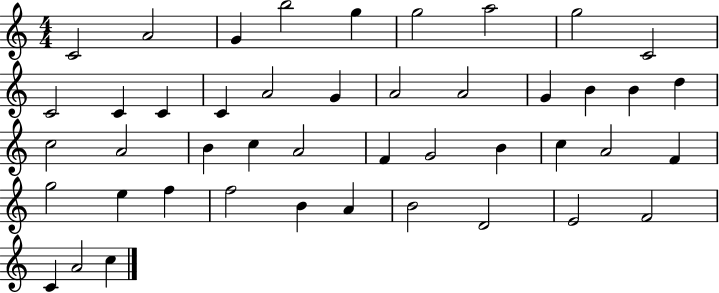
X:1
T:
M:4/4
L:1/8
K:C
C4 A4 | G2 b4 g2 | g4 a4 | g4 C4 |
C4 C2 C2 | C2 A4 G2 | A4 A4 | G2 B2 B2 d2 |
c4 A4 | B2 c2 A4 | F2 G4 B2 | c2 A4 F2 |
g4 e2 f2 | f4 B2 A2 | B4 D4 | E4 F4 |
C2 A4 c2 |]